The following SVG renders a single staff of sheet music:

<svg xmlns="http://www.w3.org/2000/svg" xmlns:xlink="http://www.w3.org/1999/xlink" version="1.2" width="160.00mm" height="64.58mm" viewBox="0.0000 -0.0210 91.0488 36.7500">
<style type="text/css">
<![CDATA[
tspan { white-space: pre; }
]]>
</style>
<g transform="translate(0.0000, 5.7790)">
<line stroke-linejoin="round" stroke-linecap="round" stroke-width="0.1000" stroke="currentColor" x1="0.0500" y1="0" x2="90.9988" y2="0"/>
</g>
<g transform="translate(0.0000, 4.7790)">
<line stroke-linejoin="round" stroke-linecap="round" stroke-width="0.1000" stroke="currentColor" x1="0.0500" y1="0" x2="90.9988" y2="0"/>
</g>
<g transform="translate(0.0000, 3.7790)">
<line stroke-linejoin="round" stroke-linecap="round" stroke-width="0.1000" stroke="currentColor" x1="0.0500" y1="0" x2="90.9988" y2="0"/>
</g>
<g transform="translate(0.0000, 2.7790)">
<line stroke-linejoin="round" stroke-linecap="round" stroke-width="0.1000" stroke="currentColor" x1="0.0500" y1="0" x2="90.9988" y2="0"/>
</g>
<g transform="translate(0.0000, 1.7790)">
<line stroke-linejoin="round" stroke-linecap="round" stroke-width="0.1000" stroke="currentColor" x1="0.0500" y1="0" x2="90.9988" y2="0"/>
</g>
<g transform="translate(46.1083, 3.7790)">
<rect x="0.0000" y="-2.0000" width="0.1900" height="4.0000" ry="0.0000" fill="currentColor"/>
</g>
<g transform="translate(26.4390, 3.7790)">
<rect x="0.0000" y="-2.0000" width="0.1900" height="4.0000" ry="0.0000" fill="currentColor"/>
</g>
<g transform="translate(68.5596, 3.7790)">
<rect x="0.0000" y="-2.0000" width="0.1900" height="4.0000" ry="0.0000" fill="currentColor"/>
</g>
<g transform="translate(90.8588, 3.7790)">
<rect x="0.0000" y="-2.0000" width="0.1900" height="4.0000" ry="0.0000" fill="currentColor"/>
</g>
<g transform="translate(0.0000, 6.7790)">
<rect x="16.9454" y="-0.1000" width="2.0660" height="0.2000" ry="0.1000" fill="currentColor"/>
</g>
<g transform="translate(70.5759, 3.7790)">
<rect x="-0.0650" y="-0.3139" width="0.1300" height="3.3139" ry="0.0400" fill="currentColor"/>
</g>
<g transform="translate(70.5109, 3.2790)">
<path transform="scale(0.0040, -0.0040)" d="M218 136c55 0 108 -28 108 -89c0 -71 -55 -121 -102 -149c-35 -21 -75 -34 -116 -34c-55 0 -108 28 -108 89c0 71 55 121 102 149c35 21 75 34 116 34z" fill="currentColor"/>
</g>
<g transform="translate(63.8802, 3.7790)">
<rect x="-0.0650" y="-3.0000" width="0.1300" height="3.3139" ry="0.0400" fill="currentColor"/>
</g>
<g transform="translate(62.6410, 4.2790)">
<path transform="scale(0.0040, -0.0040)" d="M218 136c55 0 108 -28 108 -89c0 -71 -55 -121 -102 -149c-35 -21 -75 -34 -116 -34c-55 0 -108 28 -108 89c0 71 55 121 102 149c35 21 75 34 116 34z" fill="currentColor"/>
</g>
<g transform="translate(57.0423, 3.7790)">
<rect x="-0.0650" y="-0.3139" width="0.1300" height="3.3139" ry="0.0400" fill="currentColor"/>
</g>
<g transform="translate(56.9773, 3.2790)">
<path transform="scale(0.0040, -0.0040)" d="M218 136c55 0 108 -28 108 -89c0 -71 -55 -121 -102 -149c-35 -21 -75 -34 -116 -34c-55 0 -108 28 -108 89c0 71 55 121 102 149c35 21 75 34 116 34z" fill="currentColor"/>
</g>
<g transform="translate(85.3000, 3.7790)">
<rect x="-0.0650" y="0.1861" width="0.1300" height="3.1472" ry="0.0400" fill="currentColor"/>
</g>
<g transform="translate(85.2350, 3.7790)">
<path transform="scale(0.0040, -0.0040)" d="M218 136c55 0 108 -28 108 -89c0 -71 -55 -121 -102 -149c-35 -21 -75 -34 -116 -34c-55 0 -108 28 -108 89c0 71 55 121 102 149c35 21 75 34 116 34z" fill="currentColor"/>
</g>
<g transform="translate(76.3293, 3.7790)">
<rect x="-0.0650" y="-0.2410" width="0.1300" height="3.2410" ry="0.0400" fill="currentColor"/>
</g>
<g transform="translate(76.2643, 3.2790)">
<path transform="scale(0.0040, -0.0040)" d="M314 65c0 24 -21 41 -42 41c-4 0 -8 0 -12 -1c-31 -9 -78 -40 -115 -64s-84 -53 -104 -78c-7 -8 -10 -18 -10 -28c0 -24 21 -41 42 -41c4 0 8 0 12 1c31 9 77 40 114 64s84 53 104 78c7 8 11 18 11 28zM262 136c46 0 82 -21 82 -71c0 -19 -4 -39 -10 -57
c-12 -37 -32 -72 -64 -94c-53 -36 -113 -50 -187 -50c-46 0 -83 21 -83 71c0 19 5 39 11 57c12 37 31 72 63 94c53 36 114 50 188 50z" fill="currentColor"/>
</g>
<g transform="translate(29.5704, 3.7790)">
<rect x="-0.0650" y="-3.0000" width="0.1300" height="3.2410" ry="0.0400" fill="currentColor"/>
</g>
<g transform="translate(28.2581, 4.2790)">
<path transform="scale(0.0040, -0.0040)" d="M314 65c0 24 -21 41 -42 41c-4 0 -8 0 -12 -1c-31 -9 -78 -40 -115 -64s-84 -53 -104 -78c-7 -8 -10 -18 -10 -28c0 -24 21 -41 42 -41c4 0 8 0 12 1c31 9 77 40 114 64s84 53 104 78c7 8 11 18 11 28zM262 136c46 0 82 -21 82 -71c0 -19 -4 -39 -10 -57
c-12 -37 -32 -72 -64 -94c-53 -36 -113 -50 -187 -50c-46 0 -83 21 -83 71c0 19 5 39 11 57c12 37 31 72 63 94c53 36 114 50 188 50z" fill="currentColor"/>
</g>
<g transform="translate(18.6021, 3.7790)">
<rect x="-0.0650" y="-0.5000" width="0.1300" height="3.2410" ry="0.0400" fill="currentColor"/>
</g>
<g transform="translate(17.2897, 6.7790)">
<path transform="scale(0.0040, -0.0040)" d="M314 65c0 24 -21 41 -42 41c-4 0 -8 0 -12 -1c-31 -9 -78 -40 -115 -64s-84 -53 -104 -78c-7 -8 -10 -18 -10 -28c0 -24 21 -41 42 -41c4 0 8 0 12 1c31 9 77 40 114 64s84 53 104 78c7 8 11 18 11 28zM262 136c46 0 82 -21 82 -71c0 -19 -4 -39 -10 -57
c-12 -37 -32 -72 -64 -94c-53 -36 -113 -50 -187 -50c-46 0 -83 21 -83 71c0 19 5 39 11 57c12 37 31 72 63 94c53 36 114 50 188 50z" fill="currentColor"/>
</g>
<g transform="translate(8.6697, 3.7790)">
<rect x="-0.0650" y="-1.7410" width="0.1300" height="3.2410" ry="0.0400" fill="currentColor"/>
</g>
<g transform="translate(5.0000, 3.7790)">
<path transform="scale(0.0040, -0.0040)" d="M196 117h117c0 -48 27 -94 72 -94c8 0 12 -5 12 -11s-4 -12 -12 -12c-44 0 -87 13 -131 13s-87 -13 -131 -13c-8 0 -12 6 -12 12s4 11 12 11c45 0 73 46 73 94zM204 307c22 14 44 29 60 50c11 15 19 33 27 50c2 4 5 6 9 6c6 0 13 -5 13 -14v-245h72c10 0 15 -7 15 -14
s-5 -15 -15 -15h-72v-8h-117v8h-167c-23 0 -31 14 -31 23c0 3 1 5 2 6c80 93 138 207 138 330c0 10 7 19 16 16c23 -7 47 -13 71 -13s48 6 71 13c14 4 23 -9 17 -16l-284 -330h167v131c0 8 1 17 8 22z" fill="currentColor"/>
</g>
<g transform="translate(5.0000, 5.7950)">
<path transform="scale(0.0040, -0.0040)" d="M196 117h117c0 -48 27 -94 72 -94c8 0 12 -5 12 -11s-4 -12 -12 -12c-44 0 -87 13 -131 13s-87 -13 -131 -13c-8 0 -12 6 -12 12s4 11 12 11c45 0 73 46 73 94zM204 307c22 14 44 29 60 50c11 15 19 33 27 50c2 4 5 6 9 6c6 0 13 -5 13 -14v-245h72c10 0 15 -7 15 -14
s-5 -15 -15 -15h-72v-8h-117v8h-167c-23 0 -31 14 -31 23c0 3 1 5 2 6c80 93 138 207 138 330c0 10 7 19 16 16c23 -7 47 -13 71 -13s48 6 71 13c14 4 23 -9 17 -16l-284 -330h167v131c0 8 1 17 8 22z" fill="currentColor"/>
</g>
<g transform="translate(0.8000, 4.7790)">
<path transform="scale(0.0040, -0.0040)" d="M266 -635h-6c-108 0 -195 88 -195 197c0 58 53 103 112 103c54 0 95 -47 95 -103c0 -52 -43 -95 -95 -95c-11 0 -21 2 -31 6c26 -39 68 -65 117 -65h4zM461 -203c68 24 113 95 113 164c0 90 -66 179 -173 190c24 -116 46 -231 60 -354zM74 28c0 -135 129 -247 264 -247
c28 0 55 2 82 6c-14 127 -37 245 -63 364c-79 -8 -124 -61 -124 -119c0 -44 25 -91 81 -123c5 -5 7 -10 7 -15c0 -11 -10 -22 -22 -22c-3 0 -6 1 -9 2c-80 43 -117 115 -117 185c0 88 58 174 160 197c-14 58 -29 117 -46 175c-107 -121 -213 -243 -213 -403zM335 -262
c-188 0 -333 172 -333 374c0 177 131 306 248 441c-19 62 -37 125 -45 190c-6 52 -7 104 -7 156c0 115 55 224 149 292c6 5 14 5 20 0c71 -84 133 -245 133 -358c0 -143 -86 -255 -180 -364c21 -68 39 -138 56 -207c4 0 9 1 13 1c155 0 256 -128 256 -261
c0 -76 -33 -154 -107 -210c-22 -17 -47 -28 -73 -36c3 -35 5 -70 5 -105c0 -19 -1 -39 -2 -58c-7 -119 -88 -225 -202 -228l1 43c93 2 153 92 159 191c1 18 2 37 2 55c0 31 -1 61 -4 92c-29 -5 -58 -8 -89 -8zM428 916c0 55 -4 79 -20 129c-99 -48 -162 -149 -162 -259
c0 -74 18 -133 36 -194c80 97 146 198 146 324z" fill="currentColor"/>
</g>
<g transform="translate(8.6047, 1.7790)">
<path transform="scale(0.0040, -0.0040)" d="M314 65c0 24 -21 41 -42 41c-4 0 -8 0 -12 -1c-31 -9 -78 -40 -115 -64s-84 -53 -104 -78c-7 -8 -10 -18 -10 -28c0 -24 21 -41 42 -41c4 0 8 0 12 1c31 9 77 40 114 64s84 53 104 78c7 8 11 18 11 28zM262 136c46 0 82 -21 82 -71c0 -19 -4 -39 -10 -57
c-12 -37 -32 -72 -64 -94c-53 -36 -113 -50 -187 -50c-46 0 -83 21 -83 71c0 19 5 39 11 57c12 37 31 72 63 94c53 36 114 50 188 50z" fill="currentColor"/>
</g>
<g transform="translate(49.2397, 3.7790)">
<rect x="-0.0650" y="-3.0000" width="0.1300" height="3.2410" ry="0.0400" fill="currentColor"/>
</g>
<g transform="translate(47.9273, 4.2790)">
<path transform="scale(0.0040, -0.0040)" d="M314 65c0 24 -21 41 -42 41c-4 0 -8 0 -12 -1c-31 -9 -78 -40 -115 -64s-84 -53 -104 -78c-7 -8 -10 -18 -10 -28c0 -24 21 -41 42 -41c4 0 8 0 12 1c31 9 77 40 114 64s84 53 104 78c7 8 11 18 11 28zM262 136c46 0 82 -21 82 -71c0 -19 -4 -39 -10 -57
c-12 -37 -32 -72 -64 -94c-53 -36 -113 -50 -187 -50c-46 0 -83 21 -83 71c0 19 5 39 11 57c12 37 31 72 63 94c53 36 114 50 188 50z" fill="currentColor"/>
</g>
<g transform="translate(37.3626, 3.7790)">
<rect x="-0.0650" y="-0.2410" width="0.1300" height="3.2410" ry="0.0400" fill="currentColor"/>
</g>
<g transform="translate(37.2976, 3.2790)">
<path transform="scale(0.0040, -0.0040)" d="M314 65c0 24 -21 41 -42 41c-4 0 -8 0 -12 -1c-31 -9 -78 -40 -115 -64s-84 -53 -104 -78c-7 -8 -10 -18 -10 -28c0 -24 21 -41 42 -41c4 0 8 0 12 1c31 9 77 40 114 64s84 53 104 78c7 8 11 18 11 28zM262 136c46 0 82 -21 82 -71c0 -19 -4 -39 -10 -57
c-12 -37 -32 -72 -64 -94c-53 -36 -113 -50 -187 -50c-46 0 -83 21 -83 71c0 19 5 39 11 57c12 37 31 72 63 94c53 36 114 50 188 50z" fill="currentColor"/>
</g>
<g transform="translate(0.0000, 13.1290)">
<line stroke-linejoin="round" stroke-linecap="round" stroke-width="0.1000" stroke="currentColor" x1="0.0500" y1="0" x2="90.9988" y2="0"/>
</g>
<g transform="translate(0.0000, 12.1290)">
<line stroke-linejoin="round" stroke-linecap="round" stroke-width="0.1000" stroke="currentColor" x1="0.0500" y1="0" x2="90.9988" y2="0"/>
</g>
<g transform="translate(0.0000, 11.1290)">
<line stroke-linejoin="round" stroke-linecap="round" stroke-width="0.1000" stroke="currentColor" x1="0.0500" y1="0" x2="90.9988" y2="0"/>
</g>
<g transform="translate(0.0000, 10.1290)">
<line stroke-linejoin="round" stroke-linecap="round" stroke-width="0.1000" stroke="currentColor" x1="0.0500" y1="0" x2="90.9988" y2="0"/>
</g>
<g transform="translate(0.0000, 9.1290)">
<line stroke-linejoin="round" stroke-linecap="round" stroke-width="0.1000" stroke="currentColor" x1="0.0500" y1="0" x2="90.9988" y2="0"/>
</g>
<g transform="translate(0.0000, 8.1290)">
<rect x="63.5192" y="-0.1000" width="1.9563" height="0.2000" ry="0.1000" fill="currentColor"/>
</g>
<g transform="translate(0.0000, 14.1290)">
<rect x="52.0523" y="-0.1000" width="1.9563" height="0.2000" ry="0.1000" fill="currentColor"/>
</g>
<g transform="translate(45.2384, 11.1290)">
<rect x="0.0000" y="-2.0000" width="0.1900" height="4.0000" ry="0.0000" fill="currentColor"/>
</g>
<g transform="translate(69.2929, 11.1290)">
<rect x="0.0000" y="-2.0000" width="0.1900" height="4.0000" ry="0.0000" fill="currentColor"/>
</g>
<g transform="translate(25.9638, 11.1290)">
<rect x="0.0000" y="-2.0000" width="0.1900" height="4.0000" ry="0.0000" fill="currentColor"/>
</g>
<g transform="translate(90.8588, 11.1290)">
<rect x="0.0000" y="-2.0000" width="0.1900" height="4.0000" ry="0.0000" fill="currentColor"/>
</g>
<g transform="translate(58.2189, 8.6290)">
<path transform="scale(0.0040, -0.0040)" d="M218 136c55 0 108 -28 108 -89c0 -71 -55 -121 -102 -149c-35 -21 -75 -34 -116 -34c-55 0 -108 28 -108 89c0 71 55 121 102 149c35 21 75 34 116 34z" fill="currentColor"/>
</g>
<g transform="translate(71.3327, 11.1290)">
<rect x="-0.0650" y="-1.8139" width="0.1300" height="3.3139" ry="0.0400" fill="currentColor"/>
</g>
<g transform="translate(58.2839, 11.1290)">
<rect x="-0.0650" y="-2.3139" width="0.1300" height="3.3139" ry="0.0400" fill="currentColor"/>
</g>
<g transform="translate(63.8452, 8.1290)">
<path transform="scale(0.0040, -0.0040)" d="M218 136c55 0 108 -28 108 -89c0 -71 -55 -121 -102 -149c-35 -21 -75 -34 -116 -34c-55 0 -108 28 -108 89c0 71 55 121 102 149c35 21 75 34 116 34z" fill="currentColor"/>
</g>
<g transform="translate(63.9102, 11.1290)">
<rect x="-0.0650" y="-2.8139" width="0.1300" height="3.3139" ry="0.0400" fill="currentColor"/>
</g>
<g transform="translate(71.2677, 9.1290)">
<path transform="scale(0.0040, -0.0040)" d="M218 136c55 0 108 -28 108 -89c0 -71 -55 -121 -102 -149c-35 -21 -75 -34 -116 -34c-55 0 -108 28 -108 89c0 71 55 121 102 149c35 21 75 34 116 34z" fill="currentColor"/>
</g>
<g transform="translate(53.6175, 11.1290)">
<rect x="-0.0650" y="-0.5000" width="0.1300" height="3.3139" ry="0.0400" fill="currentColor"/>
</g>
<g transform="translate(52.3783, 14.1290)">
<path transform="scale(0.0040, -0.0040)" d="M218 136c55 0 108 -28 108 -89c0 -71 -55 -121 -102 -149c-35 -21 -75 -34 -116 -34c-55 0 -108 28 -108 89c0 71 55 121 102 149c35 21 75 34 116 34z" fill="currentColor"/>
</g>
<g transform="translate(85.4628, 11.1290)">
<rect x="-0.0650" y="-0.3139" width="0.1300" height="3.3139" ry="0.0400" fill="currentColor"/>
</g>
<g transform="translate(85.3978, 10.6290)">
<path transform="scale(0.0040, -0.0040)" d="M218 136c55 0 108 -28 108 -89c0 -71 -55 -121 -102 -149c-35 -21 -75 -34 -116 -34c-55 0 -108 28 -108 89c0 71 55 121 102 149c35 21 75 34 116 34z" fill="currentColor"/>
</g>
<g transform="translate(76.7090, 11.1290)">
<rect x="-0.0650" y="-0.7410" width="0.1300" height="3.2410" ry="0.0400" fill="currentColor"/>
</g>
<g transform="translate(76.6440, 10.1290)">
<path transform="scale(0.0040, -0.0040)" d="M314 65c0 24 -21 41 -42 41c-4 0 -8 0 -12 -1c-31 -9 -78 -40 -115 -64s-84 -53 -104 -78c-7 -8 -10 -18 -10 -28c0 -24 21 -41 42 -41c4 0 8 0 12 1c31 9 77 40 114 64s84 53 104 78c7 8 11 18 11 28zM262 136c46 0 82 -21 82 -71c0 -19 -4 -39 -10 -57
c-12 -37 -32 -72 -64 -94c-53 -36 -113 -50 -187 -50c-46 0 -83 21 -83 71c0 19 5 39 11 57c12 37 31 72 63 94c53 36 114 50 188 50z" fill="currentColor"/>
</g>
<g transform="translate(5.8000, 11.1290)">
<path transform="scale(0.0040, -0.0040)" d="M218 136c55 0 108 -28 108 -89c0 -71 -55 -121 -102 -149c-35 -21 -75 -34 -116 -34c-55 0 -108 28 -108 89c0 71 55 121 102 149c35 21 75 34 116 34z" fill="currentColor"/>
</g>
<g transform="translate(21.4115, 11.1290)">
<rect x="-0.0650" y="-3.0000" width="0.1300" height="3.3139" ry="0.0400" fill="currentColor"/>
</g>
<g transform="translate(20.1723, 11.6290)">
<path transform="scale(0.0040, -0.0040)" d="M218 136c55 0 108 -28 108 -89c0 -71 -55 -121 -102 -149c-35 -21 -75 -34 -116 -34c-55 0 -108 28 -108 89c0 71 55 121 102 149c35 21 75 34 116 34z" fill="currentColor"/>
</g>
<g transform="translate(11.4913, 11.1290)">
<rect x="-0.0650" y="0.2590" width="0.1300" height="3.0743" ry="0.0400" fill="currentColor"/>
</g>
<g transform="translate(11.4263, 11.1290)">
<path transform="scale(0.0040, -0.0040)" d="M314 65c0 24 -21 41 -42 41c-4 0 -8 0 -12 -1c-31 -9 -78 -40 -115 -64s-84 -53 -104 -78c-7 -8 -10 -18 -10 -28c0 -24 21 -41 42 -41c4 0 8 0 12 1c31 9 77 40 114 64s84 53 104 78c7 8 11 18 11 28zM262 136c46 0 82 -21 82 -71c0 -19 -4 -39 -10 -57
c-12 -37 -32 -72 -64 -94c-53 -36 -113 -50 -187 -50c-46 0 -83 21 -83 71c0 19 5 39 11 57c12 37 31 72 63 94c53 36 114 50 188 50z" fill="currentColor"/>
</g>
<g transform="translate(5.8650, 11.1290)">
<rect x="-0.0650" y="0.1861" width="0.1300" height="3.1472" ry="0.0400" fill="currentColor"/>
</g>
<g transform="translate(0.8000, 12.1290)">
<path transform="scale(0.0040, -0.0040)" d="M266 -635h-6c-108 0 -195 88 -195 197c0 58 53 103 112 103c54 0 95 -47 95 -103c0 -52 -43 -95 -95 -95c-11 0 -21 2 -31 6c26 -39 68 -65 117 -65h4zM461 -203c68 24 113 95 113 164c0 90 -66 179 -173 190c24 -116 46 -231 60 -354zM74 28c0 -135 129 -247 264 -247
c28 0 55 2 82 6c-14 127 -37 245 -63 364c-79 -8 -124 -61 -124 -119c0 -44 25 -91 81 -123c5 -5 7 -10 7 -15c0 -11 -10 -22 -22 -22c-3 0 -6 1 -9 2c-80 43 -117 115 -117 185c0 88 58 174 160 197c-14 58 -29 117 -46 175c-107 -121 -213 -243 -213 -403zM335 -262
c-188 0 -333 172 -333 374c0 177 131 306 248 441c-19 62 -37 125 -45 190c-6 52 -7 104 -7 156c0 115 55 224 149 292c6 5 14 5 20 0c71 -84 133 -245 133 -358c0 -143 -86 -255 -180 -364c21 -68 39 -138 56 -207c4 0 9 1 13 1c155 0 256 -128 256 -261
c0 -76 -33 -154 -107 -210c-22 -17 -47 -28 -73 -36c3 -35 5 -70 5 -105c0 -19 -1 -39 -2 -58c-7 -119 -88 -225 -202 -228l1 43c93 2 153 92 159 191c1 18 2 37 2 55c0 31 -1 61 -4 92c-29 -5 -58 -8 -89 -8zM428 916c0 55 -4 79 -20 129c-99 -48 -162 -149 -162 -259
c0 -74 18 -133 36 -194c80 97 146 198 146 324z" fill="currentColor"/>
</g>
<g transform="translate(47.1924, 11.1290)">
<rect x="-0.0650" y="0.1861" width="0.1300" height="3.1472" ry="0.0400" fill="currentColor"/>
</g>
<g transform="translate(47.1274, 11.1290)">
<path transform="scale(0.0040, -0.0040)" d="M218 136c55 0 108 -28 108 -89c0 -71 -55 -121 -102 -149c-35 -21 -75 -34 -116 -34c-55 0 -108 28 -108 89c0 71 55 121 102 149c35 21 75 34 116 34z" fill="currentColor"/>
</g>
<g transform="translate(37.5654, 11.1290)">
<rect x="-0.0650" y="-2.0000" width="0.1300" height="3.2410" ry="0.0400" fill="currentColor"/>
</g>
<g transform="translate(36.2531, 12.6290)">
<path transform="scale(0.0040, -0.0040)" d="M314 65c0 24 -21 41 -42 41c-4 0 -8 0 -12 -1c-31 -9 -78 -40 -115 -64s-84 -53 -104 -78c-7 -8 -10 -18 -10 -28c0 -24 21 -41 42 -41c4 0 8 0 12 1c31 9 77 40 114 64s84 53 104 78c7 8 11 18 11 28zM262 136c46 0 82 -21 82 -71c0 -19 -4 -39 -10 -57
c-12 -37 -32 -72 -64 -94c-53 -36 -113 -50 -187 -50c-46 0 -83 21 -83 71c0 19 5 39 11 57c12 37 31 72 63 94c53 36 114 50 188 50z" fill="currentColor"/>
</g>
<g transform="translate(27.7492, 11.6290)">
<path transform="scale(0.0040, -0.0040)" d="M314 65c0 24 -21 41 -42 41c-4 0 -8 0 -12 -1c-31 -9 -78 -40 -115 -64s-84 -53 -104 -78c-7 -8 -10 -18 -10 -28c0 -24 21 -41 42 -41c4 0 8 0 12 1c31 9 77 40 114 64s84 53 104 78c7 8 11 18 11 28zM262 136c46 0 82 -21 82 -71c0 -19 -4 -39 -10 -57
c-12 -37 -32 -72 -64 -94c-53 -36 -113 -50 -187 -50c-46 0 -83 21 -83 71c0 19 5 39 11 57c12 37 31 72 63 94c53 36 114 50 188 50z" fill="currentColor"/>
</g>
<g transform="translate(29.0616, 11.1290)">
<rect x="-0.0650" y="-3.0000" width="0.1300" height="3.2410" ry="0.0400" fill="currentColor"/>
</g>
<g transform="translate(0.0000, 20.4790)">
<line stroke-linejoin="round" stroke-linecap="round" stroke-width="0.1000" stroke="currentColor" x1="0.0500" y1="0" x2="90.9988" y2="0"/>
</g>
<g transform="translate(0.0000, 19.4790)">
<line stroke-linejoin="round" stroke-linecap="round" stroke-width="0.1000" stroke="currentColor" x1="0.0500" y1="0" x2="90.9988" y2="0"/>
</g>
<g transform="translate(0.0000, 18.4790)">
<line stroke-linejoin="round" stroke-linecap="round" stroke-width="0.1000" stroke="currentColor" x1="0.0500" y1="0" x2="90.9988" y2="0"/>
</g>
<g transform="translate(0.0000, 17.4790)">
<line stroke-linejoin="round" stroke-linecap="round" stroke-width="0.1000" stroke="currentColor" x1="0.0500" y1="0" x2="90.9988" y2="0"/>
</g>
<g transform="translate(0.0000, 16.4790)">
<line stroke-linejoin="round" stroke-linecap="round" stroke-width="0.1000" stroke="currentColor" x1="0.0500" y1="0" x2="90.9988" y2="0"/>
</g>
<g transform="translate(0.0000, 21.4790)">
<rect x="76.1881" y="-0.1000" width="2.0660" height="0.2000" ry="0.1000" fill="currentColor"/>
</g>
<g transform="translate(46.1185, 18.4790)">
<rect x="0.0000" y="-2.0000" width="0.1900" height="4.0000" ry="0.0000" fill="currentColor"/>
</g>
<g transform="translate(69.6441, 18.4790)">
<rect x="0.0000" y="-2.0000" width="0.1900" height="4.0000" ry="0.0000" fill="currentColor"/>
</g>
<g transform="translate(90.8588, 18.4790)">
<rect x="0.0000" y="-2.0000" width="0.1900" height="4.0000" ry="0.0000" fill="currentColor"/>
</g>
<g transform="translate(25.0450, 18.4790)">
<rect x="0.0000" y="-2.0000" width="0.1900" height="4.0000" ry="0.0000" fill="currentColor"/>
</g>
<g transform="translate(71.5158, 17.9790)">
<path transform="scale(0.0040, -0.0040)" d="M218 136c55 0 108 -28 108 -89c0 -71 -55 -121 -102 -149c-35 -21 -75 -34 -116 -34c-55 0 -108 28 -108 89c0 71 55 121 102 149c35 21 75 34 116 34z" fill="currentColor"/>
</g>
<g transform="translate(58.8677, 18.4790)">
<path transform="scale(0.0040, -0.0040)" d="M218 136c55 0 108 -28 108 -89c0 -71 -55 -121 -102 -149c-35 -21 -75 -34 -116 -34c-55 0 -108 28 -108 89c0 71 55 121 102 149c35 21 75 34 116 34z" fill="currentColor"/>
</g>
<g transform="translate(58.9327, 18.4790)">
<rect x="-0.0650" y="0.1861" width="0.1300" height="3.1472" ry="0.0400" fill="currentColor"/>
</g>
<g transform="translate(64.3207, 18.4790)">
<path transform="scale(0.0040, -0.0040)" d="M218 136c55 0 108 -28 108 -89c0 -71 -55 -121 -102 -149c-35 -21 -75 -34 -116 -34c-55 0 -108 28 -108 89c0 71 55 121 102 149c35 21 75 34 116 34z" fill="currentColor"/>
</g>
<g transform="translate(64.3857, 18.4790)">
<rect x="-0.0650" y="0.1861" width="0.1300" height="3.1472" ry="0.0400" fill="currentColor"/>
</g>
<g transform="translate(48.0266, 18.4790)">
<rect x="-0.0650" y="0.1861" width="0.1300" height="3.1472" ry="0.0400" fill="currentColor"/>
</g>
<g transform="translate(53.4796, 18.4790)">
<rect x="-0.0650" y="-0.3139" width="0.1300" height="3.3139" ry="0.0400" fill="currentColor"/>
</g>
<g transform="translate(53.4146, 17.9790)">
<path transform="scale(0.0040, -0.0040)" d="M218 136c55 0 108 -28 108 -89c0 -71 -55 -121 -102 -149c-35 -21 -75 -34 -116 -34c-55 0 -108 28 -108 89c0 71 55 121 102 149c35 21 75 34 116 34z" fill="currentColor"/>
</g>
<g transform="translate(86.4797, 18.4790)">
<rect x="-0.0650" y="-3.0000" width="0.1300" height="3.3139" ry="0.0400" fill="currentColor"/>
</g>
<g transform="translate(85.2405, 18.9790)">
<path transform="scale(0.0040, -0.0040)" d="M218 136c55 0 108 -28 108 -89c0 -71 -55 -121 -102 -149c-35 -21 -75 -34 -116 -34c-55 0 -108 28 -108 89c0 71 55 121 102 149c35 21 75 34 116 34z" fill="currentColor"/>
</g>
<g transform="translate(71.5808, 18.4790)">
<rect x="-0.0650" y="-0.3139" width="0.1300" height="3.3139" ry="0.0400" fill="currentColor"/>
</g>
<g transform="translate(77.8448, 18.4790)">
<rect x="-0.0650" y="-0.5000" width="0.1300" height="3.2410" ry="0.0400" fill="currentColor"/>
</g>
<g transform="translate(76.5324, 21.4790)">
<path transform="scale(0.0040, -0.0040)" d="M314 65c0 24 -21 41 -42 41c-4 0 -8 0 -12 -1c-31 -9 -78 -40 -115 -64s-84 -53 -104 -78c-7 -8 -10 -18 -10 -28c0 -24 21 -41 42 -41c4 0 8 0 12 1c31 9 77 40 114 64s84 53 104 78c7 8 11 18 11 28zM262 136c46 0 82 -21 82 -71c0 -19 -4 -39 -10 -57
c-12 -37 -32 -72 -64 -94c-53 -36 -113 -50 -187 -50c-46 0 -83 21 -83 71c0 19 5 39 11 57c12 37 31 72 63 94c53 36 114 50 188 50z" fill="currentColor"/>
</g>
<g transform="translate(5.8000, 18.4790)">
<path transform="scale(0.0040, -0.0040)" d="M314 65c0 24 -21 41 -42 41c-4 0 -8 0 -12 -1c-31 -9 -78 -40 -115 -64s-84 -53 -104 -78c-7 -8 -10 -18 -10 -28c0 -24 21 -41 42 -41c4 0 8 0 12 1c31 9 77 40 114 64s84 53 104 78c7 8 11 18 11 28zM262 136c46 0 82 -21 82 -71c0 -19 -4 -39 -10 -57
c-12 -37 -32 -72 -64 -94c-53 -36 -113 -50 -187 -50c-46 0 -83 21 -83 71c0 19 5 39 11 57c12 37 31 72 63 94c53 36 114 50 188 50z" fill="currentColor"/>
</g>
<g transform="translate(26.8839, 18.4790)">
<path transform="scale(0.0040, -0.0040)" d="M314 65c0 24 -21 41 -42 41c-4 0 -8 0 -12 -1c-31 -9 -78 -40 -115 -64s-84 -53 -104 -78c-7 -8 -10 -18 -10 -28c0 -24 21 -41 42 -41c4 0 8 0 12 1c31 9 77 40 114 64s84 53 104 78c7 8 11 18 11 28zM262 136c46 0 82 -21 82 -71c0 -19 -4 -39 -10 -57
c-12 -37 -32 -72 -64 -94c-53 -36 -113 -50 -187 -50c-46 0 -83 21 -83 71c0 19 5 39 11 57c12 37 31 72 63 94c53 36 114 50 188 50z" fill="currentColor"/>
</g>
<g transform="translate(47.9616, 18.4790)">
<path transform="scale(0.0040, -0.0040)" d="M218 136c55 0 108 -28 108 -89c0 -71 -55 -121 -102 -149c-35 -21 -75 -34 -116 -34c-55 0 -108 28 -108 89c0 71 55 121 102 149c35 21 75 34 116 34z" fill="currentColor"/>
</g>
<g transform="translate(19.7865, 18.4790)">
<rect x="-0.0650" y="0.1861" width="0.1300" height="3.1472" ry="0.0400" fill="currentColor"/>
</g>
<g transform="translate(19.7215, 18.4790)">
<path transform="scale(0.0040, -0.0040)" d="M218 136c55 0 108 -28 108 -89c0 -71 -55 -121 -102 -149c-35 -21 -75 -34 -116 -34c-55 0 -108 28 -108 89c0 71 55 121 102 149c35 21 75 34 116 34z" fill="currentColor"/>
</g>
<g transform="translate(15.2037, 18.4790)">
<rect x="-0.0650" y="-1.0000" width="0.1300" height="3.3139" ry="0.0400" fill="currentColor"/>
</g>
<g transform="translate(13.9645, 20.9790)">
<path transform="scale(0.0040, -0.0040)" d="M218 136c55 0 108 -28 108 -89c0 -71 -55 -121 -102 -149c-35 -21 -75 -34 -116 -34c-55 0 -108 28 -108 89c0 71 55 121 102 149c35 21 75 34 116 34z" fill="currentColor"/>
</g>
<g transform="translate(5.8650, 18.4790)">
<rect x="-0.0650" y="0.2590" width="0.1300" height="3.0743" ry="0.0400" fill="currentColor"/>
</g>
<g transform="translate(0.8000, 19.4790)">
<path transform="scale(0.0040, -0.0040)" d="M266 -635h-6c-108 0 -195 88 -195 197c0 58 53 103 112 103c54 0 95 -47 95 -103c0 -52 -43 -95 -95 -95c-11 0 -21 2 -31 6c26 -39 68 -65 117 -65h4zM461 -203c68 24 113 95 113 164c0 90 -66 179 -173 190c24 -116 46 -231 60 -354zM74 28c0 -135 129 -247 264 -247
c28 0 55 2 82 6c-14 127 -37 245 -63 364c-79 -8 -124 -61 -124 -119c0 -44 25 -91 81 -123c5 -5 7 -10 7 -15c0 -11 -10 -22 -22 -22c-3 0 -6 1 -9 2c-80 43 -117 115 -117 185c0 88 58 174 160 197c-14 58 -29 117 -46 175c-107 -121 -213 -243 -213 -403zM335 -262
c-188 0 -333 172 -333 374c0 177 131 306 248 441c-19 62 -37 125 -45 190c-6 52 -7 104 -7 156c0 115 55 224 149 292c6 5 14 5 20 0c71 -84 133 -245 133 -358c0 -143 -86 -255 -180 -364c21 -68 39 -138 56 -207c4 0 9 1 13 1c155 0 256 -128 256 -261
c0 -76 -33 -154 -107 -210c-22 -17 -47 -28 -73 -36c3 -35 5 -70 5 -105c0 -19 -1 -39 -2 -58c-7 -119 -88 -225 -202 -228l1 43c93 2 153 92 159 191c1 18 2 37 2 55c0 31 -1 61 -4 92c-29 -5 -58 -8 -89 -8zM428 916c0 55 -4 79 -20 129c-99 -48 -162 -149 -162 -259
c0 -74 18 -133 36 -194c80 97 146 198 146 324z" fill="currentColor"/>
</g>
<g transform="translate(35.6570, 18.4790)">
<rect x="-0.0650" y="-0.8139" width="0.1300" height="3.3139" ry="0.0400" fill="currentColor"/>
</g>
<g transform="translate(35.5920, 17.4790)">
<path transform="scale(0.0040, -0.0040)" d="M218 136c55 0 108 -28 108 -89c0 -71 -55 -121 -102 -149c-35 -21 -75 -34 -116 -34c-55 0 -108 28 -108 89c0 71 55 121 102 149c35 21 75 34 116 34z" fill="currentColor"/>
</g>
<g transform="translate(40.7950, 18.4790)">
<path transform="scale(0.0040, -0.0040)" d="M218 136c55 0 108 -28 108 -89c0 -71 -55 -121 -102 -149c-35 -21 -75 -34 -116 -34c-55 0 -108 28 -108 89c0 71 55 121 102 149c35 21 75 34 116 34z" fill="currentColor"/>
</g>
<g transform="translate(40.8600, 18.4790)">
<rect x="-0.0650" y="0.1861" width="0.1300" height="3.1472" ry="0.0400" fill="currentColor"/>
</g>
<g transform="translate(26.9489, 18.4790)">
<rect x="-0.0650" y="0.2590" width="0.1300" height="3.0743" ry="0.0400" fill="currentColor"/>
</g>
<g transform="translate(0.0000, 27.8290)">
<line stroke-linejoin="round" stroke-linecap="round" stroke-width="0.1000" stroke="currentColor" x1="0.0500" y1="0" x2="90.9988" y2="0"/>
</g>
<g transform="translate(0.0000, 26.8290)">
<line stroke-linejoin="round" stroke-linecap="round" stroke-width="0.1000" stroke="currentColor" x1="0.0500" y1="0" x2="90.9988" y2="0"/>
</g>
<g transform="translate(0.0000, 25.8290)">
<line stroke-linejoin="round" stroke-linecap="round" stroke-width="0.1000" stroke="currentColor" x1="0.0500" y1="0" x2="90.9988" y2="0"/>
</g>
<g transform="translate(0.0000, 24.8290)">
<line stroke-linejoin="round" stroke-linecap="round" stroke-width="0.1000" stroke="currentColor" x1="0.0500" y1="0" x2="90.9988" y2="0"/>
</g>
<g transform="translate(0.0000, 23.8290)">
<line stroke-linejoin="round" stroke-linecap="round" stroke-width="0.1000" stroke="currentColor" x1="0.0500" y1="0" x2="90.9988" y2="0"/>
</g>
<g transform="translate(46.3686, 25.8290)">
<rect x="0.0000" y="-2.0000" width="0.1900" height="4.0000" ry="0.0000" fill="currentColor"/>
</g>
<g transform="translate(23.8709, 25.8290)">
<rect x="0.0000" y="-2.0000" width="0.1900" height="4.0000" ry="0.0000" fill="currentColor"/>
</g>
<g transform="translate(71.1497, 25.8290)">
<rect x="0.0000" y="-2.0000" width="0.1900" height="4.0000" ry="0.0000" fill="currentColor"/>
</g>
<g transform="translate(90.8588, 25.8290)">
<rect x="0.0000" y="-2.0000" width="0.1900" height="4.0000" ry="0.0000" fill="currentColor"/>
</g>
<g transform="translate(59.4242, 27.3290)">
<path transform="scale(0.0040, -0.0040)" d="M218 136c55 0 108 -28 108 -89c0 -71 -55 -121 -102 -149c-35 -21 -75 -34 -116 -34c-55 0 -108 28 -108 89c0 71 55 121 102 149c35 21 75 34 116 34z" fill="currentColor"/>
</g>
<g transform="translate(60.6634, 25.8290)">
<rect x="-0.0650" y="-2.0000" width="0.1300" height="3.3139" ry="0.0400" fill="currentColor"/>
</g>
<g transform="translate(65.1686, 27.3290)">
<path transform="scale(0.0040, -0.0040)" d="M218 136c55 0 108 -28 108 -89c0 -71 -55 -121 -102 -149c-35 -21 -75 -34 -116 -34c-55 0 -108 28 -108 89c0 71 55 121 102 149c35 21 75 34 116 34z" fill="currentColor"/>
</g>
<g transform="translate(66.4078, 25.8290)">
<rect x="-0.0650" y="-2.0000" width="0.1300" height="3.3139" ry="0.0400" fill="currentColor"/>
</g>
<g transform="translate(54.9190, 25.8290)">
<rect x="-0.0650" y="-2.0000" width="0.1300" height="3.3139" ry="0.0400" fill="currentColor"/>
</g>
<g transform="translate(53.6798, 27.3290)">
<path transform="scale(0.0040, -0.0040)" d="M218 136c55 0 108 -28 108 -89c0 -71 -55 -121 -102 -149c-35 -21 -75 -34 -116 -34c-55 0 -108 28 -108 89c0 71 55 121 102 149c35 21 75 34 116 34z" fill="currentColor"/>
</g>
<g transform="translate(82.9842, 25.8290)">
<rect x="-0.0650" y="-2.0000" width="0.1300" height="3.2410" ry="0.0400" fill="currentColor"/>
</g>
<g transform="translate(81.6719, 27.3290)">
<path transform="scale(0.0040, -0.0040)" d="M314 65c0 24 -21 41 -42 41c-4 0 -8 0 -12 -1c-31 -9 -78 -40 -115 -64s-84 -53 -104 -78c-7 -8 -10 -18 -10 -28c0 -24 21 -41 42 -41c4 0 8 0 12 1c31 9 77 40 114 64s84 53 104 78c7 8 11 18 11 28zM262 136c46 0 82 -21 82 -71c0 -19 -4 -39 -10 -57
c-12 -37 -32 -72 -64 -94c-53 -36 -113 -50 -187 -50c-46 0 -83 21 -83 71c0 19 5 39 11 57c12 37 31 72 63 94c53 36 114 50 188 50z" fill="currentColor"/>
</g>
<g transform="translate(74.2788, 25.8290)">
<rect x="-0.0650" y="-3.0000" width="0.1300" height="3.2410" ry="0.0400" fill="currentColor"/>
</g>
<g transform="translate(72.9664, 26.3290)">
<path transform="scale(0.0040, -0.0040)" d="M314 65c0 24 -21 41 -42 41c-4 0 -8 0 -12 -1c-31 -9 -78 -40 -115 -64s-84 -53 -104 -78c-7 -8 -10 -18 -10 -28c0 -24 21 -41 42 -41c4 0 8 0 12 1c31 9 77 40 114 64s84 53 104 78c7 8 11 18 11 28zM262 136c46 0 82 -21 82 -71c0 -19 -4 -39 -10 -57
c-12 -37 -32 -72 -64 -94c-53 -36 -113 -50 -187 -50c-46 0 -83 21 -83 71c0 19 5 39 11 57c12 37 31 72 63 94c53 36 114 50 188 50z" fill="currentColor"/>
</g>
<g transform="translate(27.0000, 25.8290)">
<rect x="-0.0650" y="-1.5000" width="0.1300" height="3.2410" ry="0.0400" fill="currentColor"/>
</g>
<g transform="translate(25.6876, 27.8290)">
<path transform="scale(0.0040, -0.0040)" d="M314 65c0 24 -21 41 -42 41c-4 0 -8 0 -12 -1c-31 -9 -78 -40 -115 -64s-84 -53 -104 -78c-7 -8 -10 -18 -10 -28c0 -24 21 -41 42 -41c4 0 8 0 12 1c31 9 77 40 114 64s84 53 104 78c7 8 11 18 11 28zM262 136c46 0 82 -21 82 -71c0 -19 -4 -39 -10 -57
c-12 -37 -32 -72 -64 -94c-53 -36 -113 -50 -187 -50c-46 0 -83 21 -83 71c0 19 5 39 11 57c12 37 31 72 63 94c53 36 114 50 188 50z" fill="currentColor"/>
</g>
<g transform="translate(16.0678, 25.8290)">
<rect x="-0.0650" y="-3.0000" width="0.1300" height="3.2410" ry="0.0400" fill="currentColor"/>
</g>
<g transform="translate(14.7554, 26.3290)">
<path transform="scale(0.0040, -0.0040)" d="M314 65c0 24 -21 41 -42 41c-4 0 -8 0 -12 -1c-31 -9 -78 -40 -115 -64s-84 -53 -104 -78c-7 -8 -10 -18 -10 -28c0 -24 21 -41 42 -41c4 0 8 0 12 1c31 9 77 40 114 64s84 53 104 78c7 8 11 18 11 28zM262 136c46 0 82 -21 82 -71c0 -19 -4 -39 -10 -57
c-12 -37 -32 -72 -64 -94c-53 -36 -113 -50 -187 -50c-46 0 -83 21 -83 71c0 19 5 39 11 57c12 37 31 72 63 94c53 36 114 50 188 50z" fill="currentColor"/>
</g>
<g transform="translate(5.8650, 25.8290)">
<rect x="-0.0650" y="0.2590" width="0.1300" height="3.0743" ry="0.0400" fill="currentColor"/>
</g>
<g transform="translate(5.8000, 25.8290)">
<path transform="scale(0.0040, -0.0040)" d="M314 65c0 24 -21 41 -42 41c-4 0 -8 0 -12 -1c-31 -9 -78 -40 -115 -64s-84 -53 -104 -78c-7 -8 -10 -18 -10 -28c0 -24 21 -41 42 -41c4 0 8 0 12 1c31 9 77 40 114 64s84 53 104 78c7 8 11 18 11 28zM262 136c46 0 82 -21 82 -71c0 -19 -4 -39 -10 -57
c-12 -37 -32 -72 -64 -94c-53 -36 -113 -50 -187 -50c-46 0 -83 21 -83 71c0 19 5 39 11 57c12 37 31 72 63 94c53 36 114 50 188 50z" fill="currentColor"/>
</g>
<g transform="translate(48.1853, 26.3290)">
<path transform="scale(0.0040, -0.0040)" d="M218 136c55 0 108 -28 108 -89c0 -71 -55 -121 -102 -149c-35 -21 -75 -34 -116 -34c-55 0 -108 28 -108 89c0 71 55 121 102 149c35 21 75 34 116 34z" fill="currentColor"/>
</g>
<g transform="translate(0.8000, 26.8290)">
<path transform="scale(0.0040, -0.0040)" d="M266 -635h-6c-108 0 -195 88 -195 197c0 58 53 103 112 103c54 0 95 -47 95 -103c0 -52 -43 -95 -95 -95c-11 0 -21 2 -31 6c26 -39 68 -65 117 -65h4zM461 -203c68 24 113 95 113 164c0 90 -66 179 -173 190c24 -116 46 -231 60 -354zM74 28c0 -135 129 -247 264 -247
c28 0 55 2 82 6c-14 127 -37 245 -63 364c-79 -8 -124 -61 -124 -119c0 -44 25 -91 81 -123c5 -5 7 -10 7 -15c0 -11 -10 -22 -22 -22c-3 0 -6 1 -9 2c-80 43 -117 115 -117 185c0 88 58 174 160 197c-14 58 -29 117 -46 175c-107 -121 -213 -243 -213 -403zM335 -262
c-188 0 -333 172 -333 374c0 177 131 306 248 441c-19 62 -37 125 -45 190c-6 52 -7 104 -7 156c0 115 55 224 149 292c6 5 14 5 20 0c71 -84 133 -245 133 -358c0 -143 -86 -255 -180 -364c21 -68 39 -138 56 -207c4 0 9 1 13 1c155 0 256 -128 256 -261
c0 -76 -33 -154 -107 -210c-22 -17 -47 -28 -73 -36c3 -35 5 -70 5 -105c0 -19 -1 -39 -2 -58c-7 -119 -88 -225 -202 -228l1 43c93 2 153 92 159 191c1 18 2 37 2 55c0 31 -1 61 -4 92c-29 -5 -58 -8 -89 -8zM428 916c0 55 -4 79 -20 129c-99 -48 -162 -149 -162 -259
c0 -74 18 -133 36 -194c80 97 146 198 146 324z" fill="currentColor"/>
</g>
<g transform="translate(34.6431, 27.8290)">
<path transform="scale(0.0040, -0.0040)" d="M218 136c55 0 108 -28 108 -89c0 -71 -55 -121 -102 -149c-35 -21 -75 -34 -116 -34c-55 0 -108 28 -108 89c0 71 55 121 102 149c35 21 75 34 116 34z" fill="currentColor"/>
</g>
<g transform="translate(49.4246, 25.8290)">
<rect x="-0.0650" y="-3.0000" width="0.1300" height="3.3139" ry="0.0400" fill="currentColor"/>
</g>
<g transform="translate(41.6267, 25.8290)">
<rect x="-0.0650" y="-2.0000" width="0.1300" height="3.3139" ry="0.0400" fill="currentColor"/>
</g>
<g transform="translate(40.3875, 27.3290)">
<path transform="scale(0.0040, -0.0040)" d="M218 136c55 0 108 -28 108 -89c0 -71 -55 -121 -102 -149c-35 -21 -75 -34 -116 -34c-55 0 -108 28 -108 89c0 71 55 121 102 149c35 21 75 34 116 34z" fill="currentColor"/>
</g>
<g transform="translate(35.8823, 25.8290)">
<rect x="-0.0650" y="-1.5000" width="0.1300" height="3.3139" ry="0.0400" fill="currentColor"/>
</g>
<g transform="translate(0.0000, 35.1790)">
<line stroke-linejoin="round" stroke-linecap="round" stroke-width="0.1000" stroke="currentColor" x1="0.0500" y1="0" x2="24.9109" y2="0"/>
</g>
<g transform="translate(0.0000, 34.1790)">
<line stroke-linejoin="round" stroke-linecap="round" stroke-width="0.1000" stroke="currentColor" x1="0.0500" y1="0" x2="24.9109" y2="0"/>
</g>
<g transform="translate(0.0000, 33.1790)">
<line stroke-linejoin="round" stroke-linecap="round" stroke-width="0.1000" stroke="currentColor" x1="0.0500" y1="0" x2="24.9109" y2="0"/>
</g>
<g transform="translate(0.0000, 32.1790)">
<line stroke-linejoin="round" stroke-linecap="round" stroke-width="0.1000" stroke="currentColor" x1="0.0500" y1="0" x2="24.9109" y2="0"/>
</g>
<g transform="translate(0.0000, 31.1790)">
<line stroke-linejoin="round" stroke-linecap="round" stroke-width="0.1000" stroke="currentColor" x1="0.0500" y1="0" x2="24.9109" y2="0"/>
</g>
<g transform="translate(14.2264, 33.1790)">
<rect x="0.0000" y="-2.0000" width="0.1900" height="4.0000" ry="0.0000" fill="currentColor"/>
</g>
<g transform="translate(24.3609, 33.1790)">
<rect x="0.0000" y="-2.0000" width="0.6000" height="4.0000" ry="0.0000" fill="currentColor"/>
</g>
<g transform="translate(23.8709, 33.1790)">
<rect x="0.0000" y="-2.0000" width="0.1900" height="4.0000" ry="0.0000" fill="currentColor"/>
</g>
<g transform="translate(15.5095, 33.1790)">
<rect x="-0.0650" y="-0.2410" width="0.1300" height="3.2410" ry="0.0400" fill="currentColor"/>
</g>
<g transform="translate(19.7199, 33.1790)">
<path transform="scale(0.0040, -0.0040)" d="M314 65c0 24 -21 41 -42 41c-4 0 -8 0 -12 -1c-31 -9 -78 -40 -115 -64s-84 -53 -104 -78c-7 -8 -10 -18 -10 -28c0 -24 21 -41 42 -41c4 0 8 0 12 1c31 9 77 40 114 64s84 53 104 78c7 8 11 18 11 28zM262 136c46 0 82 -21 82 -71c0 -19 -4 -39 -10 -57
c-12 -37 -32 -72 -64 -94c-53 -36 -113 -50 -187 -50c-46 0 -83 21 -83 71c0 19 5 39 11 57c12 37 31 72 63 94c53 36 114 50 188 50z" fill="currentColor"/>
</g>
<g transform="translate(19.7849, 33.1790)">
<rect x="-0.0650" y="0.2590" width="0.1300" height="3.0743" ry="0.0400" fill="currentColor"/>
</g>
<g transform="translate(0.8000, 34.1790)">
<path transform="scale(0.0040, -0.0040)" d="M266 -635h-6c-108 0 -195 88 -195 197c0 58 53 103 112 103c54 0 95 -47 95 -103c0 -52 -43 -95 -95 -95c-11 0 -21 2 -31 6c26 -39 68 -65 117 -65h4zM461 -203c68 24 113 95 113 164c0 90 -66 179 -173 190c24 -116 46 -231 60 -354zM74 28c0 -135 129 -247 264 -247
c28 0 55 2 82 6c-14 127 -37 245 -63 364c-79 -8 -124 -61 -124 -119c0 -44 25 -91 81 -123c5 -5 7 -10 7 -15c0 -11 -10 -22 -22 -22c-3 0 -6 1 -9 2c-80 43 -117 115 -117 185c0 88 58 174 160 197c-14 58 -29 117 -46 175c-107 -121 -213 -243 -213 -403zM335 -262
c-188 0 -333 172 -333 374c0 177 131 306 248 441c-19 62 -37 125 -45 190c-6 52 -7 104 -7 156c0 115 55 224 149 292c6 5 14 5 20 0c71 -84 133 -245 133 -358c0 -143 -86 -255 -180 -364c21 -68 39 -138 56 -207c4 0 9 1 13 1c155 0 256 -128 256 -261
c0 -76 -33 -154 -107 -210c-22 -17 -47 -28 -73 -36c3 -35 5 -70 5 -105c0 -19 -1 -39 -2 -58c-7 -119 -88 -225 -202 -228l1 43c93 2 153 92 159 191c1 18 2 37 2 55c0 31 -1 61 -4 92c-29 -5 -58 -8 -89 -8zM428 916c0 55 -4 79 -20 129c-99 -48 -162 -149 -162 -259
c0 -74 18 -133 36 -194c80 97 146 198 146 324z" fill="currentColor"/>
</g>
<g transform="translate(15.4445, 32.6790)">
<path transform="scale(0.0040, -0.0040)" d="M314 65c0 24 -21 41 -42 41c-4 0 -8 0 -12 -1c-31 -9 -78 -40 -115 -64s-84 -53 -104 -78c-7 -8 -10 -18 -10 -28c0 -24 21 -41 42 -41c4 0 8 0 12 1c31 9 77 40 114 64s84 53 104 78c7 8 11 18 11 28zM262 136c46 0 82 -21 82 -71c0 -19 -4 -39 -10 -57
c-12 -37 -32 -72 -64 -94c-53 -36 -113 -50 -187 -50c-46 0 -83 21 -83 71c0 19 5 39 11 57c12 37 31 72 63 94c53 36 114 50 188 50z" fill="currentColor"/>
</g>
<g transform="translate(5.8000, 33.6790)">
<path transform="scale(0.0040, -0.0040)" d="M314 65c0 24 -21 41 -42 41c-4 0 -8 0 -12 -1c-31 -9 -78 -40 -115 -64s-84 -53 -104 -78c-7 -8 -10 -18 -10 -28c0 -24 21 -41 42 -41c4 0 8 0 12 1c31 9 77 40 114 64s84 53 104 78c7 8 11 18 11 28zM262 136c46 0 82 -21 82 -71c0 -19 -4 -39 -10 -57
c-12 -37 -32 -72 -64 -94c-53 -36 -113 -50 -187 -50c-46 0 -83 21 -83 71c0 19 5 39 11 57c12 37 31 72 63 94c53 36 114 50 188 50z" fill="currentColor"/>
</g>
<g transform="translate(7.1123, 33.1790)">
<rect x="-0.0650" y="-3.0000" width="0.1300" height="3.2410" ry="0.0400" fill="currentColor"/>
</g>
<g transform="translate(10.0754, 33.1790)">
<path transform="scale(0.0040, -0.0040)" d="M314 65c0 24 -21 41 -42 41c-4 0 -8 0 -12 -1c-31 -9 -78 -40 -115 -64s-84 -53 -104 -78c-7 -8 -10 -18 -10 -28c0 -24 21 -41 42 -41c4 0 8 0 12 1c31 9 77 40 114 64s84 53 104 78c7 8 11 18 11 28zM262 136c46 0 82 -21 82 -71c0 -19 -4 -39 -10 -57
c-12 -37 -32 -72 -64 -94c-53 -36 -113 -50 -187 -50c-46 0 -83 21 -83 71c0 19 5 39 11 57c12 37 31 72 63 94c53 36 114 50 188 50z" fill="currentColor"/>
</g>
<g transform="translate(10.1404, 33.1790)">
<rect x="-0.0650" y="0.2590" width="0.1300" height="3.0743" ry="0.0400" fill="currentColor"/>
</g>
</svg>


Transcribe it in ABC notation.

X:1
T:
M:4/4
L:1/8
K:C
f4 C4 | A4 c4 | A4 c2 A2 | c2 c4 B2 |
B2 B4 A2 | A4 F4 | B2 C2 g2 a2 | f2 d4 c2 |
B4 D2 B2 | B4 d2 B2 | B2 c2 B2 B2 | c2 C4 A2 |
B4 A4 | E4 E2 F2 | A2 F2 F2 F2 | A4 F4 |
A4 B4 | c4 B4 |]